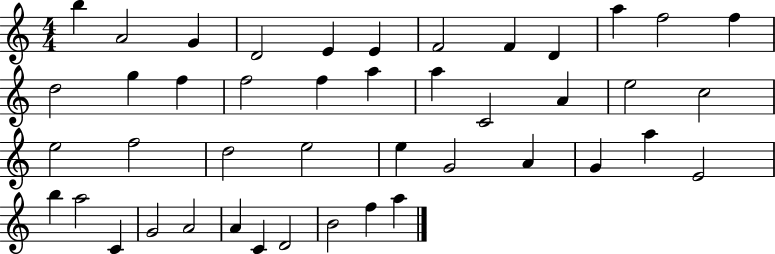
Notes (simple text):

B5/q A4/h G4/q D4/h E4/q E4/q F4/h F4/q D4/q A5/q F5/h F5/q D5/h G5/q F5/q F5/h F5/q A5/q A5/q C4/h A4/q E5/h C5/h E5/h F5/h D5/h E5/h E5/q G4/h A4/q G4/q A5/q E4/h B5/q A5/h C4/q G4/h A4/h A4/q C4/q D4/h B4/h F5/q A5/q